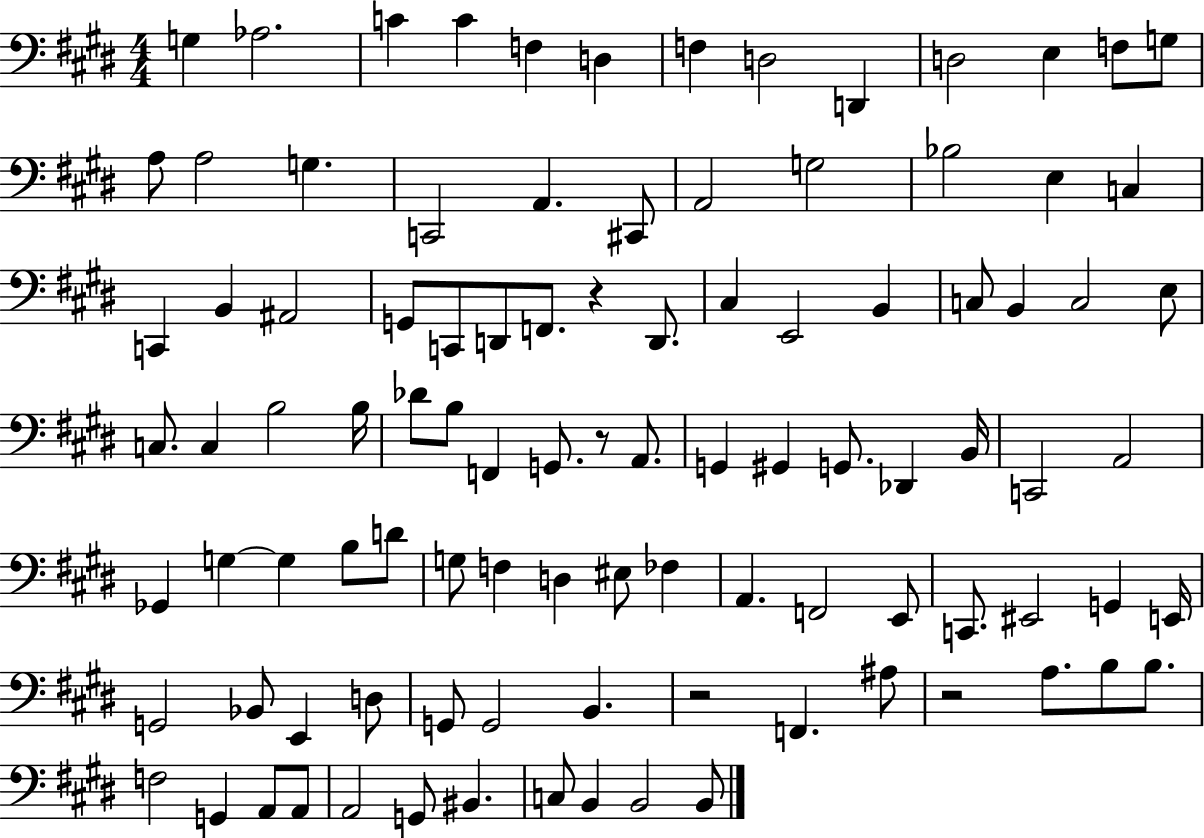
X:1
T:
M:4/4
L:1/8
K:E clef=bass
=G,2 _A,6 | =C2 =C2 =F,2 =D,2 | =F,2 =D,4 =D,,2 | =D,4 E,2 =F, =G, |
A, A,4 =G,3 | =C,,4 A,,3 ^C,, | A,,4 =G,4 | _B,4 E,2 =C,2 |
=C,,2 B,,2 ^A,,4 | =G,, =C,, =D,, =F,,3/2 z2 =D,,3/2 | C,2 E,,4 B,,2 | =C, B,,2 =C,4 E, |
=C,3/2 =C,2 B,4 B,/2 | _D B, =F,,2 =G,,3/2 z A,,3/2 | =G,,2 ^G,,2 =G,,3/2 _D,,2 B,,/2 | =C,,4 A,,4 |
_G,,2 =G,2- =G,2 B, =D | =G, =F,2 =D,2 ^E, _F,2 | A,,3 =F,,4 E,, | =C,,3/2 ^E,,4 =G,,2 =E,,/2 |
=G,,4 _B,, E,,2 =D, | =G,, =G,,4 B,,3 | z4 =F,,3 ^A, | z4 A,3/2 B, B,3/2 |
=F,4 =G,,2 A,, A,, | A,,4 =G,, ^B,,3 | =C, B,,2 B,,4 B,, |]